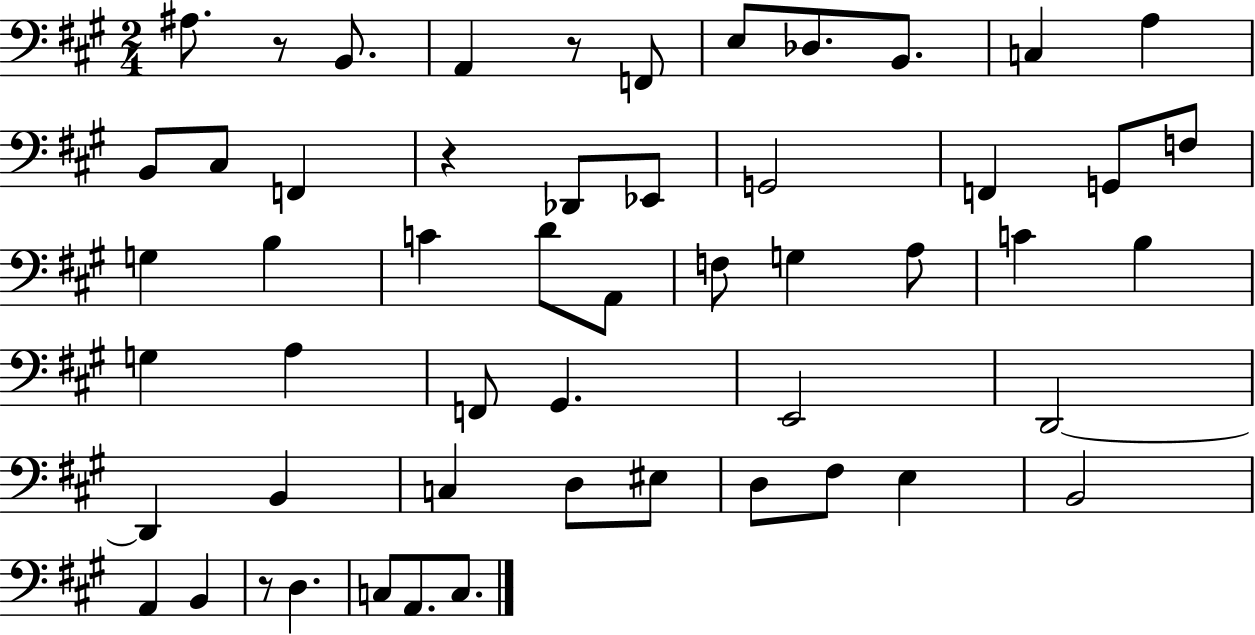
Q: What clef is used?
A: bass